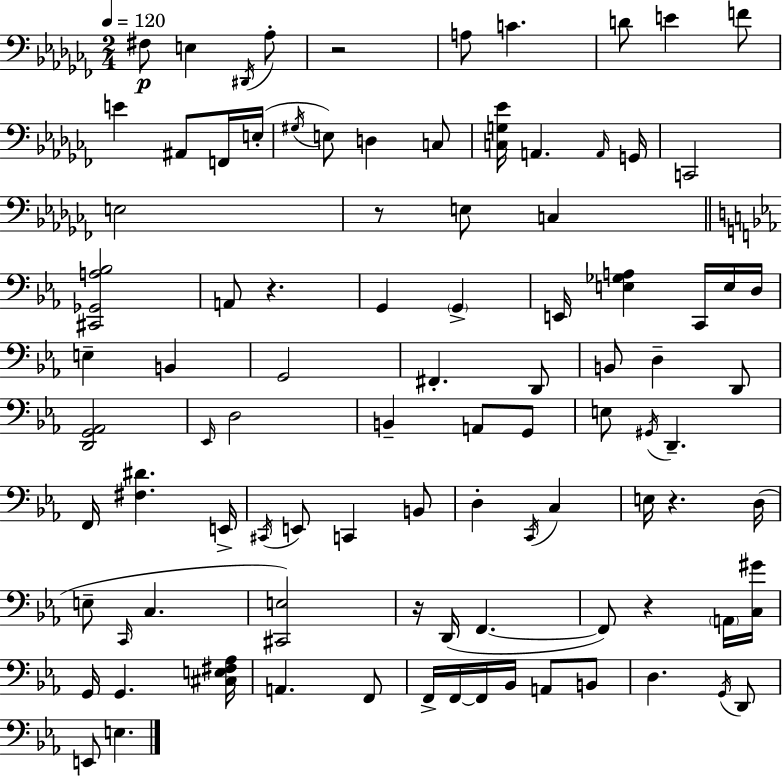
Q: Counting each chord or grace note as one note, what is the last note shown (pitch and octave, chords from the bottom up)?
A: E3